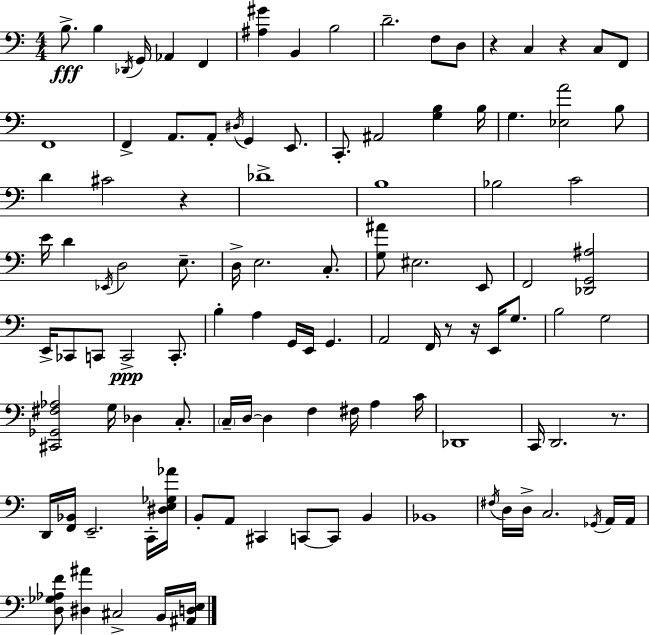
{
  \clef bass
  \numericTimeSignature
  \time 4/4
  \key c \major
  b8.->\fff b4 \acciaccatura { des,16 } g,16 aes,4 f,4 | <ais gis'>4 b,4 b2 | d'2.-- f8 d8 | r4 c4 r4 c8 f,8 | \break f,1 | f,4-> a,8. a,8-. \acciaccatura { dis16 } g,4 e,8. | c,8.-. ais,2 <g b>4 b16 | g4. <ees a'>2 b8 | \break d'4 cis'2 r4 | des'1-> | b1 | bes2 c'2 | \break e'16 d'4 \acciaccatura { ees,16 } d2 e8.-- | d16-> e2. c8.-. | <g ais'>8 eis2. e,8 | f,2 <des, g, ais>2 | \break e,16-> ces,8 c,8 c,2->\ppp c,8.-. | b4-. a4 g,16 e,16 g,4. | a,2 f,16 r8 r16 e,16 g8. | b2 g2 | \break <cis, ges, fis aes>2 g16 des4 c8.-. | \parenthesize c16-- d16~ d4 f4 fis16 a4 c'16 | des,1 | c,16 d,2. r8. | \break d,16 <f, bes,>16 e,2.-- c,16-. <dis e ges aes'>16 | b,8-. a,8 cis,4 c,8~ c,8 b,4 | bes,1 | \acciaccatura { fis16 } d16 d16-> c2. \acciaccatura { ges,16 } a,16 a,16 | \break <d ges aes f'>8 <dis ais'>4 cis2-> b,16 <ais, d e>16 | \bar "|."
}